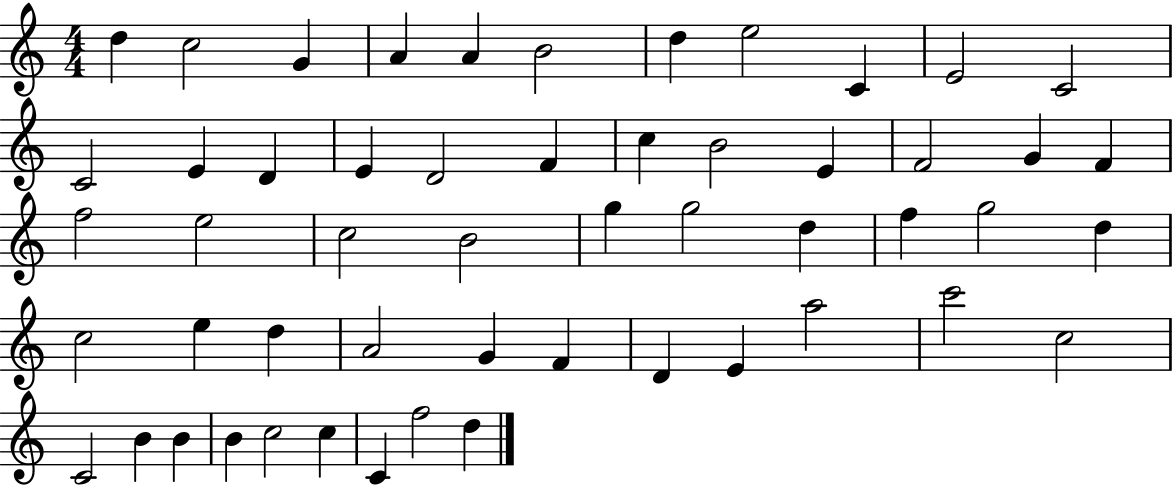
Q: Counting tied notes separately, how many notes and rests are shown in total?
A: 53